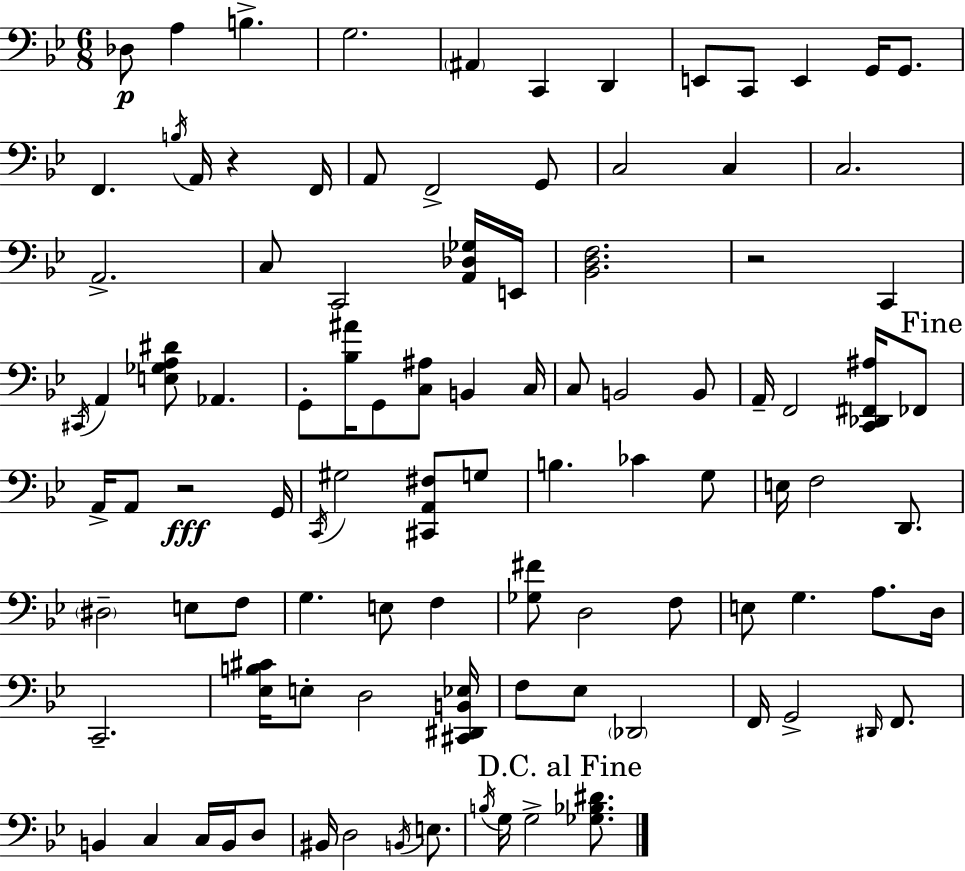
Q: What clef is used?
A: bass